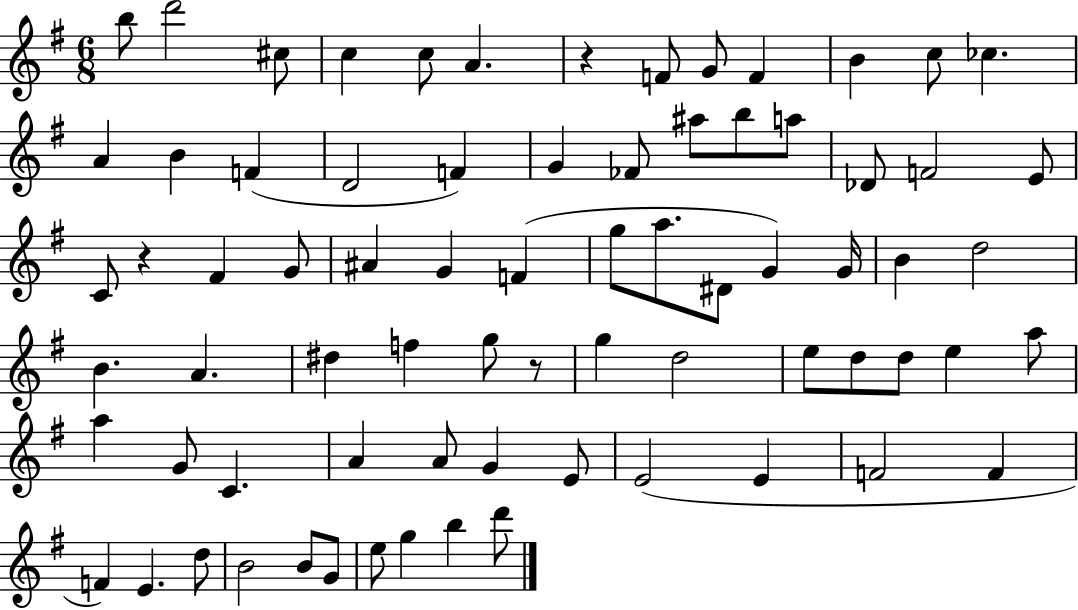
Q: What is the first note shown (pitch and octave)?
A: B5